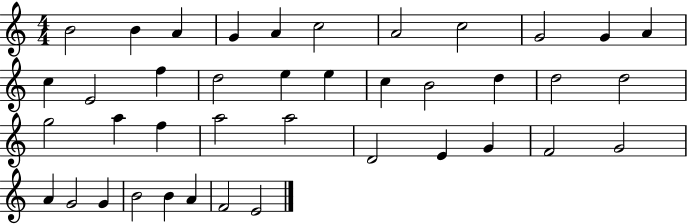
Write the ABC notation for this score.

X:1
T:
M:4/4
L:1/8
K:C
B4 B2 A2 | G2 A2 c4 | A4 c4 | G4 G2 A2 |
c2 E4 f2 | d4 e2 e2 | c2 B4 d2 | d4 d4 |
g4 a2 f2 | a4 a4 | D4 E2 G2 | F4 G4 |
A2 G4 G2 | B4 B2 A2 | F4 E4 |]